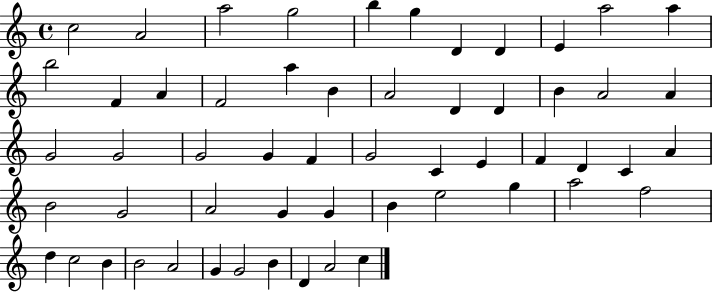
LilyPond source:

{
  \clef treble
  \time 4/4
  \defaultTimeSignature
  \key c \major
  c''2 a'2 | a''2 g''2 | b''4 g''4 d'4 d'4 | e'4 a''2 a''4 | \break b''2 f'4 a'4 | f'2 a''4 b'4 | a'2 d'4 d'4 | b'4 a'2 a'4 | \break g'2 g'2 | g'2 g'4 f'4 | g'2 c'4 e'4 | f'4 d'4 c'4 a'4 | \break b'2 g'2 | a'2 g'4 g'4 | b'4 e''2 g''4 | a''2 f''2 | \break d''4 c''2 b'4 | b'2 a'2 | g'4 g'2 b'4 | d'4 a'2 c''4 | \break \bar "|."
}